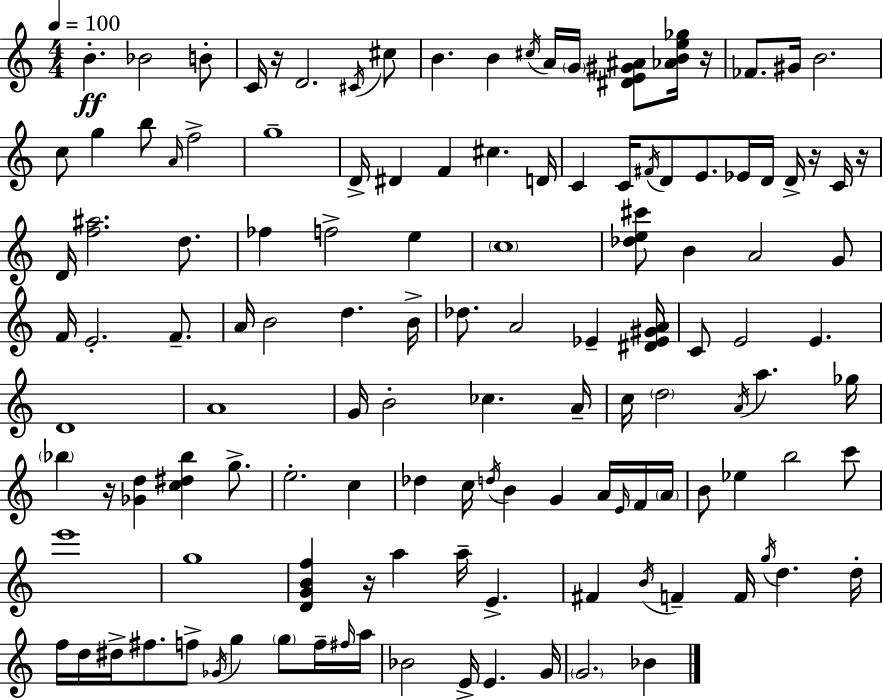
{
  \clef treble
  \numericTimeSignature
  \time 4/4
  \key a \minor
  \tempo 4 = 100
  b'4.-.\ff bes'2 b'8-. | c'16 r16 d'2. \acciaccatura { cis'16 } cis''8 | b'4. b'4 \acciaccatura { cis''16 } a'16 \parenthesize g'16 <dis' e' gis' ais'>8 <aes' b' e'' ges''>16 r16 | fes'8. gis'16 b'2. | \break c''8 g''4 b''8 \grace { a'16 } f''2-> | g''1-- | d'16-> dis'4 f'4 cis''4. d'16 | c'4 c'16 \acciaccatura { fis'16 } d'8 e'8. ees'16 d'16 d'16-> r16 c'16 r16 | \break d'16 <f'' ais''>2. d''8. | fes''4 f''2-> e''4 | \parenthesize c''1 | <des'' e'' cis'''>8 b'4 a'2 g'8 | \break f'16 e'2.-. f'8.-- | a'16 b'2 d''4. b'16-> | des''8. a'2 ees'4-- <dis' ees' gis' a'>16 | c'8 e'2 e'4. | \break d'1 | a'1 | g'16 b'2-. ces''4. a'16-- | c''16 \parenthesize d''2 \acciaccatura { a'16 } a''4. ges''16 | \break \parenthesize bes''4 r16 <ges' d''>4 <c'' dis'' bes''>4 g''8.-> | e''2.-. c''4 | des''4 c''16 \acciaccatura { d''16 } b'4 g'4 a'16 \grace { e'16 } f'16 \parenthesize a'16 | b'8 ees''4 b''2 c'''8 | \break e'''1 | g''1 | <d' g' b' f''>4 r16 a''4 a''16-- e'4.-> | fis'4 \acciaccatura { b'16 } f'4-- f'16 \acciaccatura { g''16 } d''4. d''16-. | \break f''16 d''16 dis''16-> fis''8. f''8-> \acciaccatura { ges'16 } g''4 \parenthesize g''8 f''16-- \grace { fis''16 } a''16 | bes'2 e'16-> e'4. g'16 | \parenthesize g'2. bes'4 | \bar "|."
}